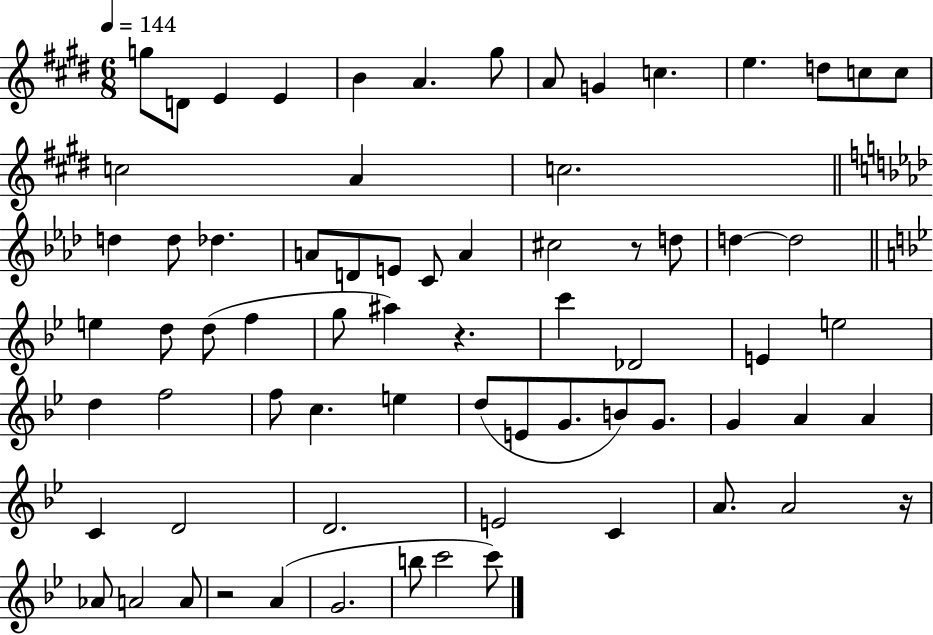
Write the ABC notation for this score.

X:1
T:
M:6/8
L:1/8
Q:1/4=144
K:E
=g =D E2 E2 | B2 A3 g | A =G2 =c3 | e3 =d =c =c |
=c4 A2 | =c6 ||
K:Ab
=d2 =d _d3 | =A =D =E C =A2 | ^c4 z =d | =d2- =d4 ||
K:Bb
=e2 d (d f2 | g ^a2) z3 | c'2 _D4 | =E2 =e4 |
d2 f4 | f c3 =e2 | (d =E G3/2 =B) G3/2 | G2 A2 A2 |
C2 D4 | D6 | =E4 C2 | A3/2 A4 z/2 |
_A =A4 =A | z4 (A2 | G6 | =b c'4 c') |]